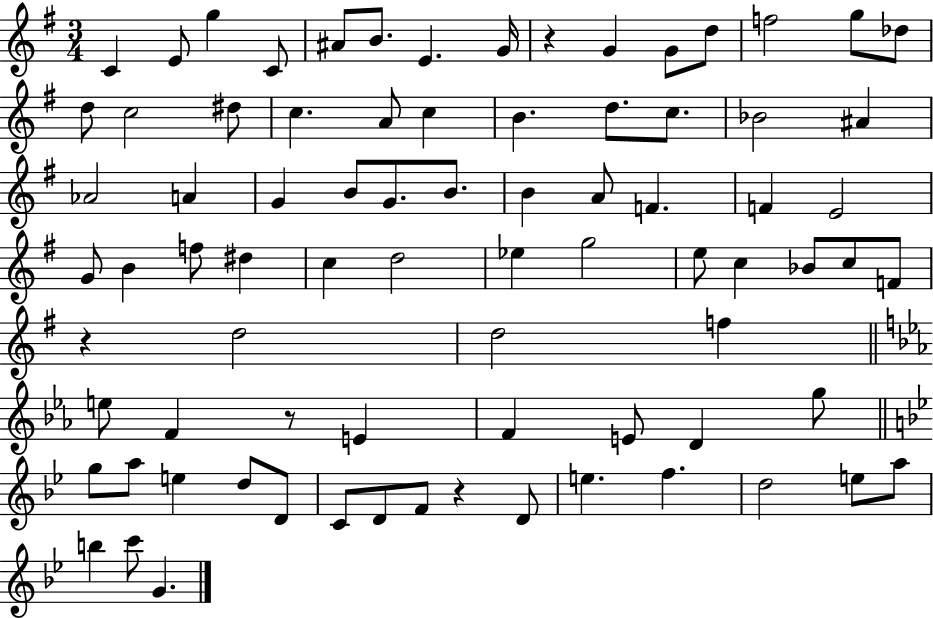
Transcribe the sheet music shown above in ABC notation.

X:1
T:
M:3/4
L:1/8
K:G
C2 E g2 C | ^A B3/2 E3 G/2 | z2 G2 G d | =f4 g _d |
d c4 ^d | c3 A c2 | B3 d3/2 c3/2 | _B4 ^A2 |
_A4 =A2 | G2 B G3/2 B3/2 | B2 A =F3 | =F2 E4 |
G B2 =f ^d2 | c2 d4 | _e2 g4 | e c2 _B c =F |
z2 d4 | d4 =f2 ||
K:Eb
=e F2 z =E2 | F2 =E D2 g ||
K:Gm
g a =e2 d D | C D F z2 D | =e3 f3 | d4 =e a |
=b2 c' G3 |]